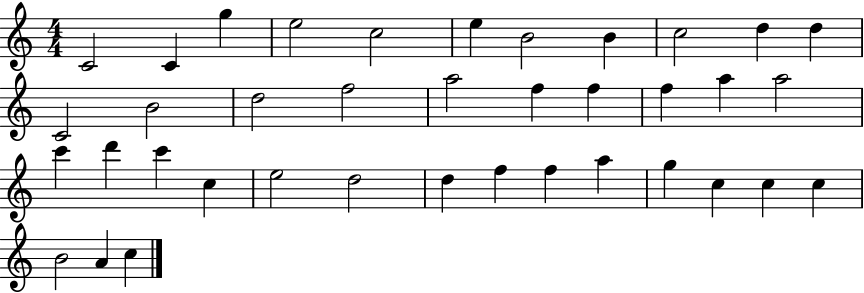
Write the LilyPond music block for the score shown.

{
  \clef treble
  \numericTimeSignature
  \time 4/4
  \key c \major
  c'2 c'4 g''4 | e''2 c''2 | e''4 b'2 b'4 | c''2 d''4 d''4 | \break c'2 b'2 | d''2 f''2 | a''2 f''4 f''4 | f''4 a''4 a''2 | \break c'''4 d'''4 c'''4 c''4 | e''2 d''2 | d''4 f''4 f''4 a''4 | g''4 c''4 c''4 c''4 | \break b'2 a'4 c''4 | \bar "|."
}